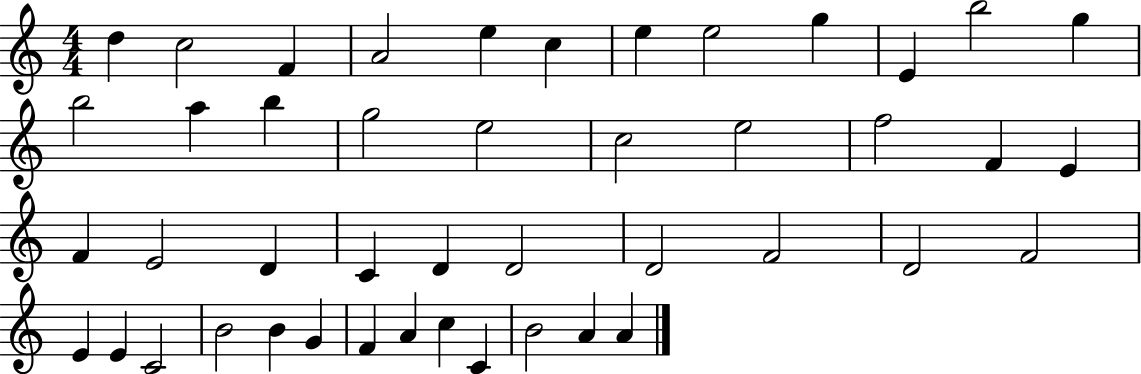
D5/q C5/h F4/q A4/h E5/q C5/q E5/q E5/h G5/q E4/q B5/h G5/q B5/h A5/q B5/q G5/h E5/h C5/h E5/h F5/h F4/q E4/q F4/q E4/h D4/q C4/q D4/q D4/h D4/h F4/h D4/h F4/h E4/q E4/q C4/h B4/h B4/q G4/q F4/q A4/q C5/q C4/q B4/h A4/q A4/q